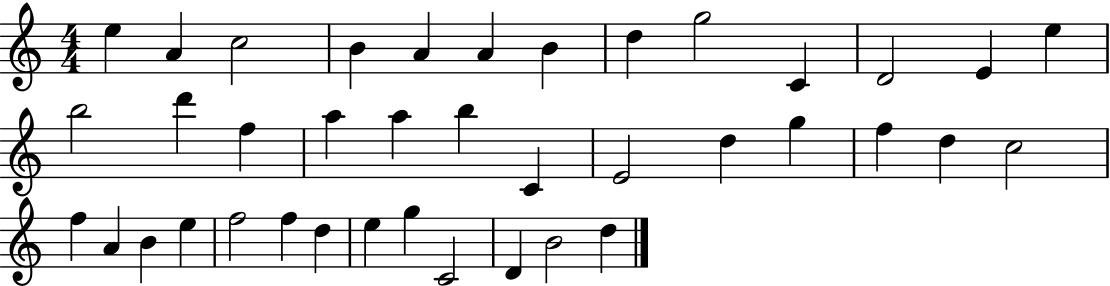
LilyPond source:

{
  \clef treble
  \numericTimeSignature
  \time 4/4
  \key c \major
  e''4 a'4 c''2 | b'4 a'4 a'4 b'4 | d''4 g''2 c'4 | d'2 e'4 e''4 | \break b''2 d'''4 f''4 | a''4 a''4 b''4 c'4 | e'2 d''4 g''4 | f''4 d''4 c''2 | \break f''4 a'4 b'4 e''4 | f''2 f''4 d''4 | e''4 g''4 c'2 | d'4 b'2 d''4 | \break \bar "|."
}